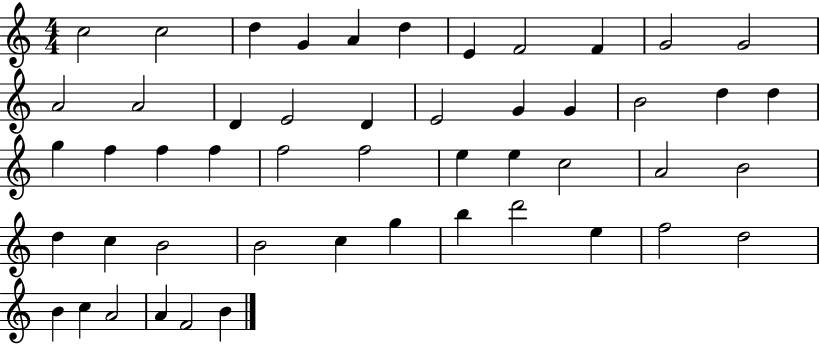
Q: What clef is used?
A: treble